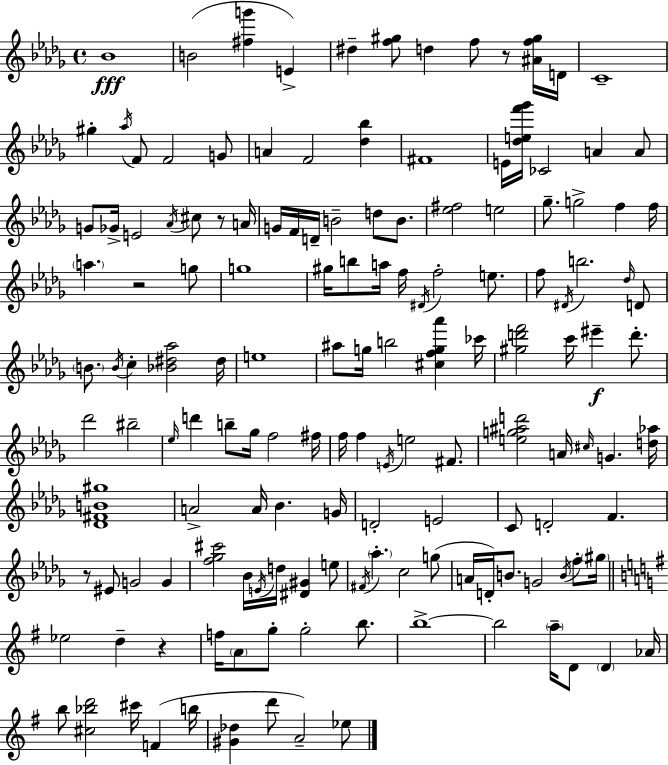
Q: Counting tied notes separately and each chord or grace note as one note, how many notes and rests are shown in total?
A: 148